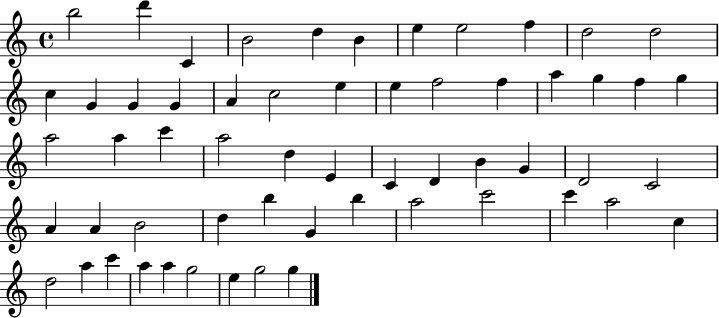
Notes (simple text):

B5/h D6/q C4/q B4/h D5/q B4/q E5/q E5/h F5/q D5/h D5/h C5/q G4/q G4/q G4/q A4/q C5/h E5/q E5/q F5/h F5/q A5/q G5/q F5/q G5/q A5/h A5/q C6/q A5/h D5/q E4/q C4/q D4/q B4/q G4/q D4/h C4/h A4/q A4/q B4/h D5/q B5/q G4/q B5/q A5/h C6/h C6/q A5/h C5/q D5/h A5/q C6/q A5/q A5/q G5/h E5/q G5/h G5/q